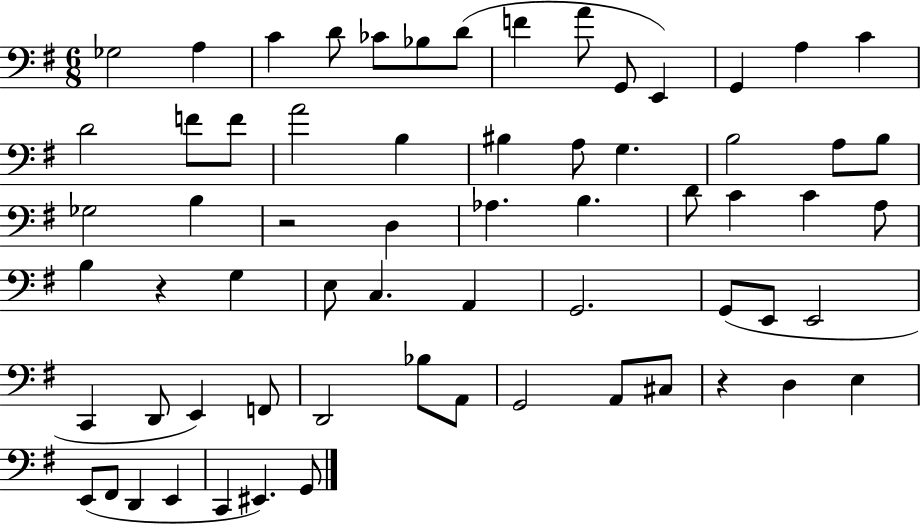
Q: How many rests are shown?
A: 3